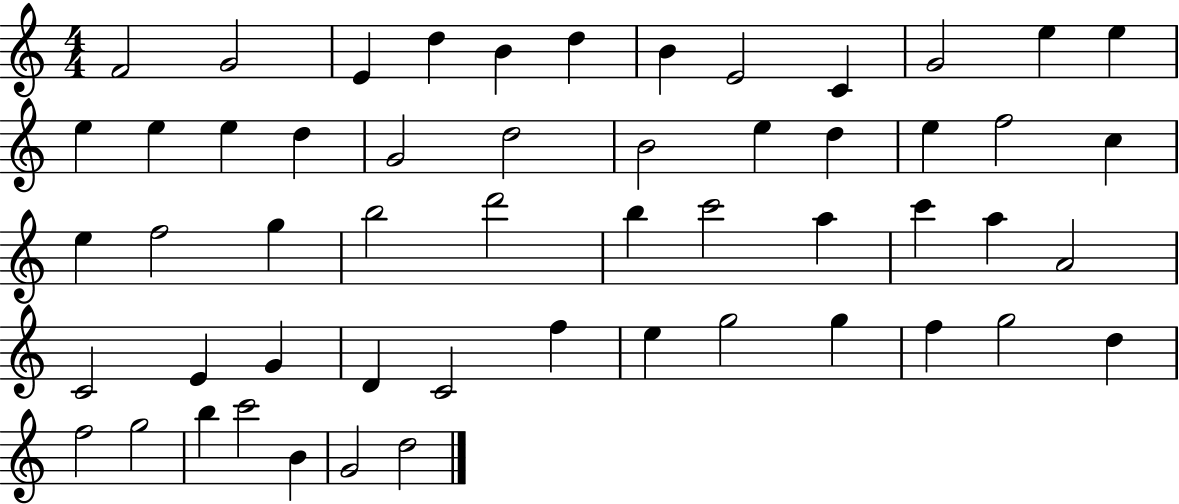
X:1
T:
M:4/4
L:1/8
K:C
F4 G4 | E2 d2 B2 d2 | B2 E4 C2 | G4 e2 e2 |
e2 e2 e2 d2 | G4 d4 | B4 e2 d2 | e2 f4 c2 |
e2 f4 g2 | b4 d'4 | b2 c'4 a2 | c'2 a2 A4 |
C4 E2 G2 | D2 C4 f2 | e2 g4 g2 | f2 g4 d2 |
f4 g4 | b2 c'4 B2 | G4 d4 |]